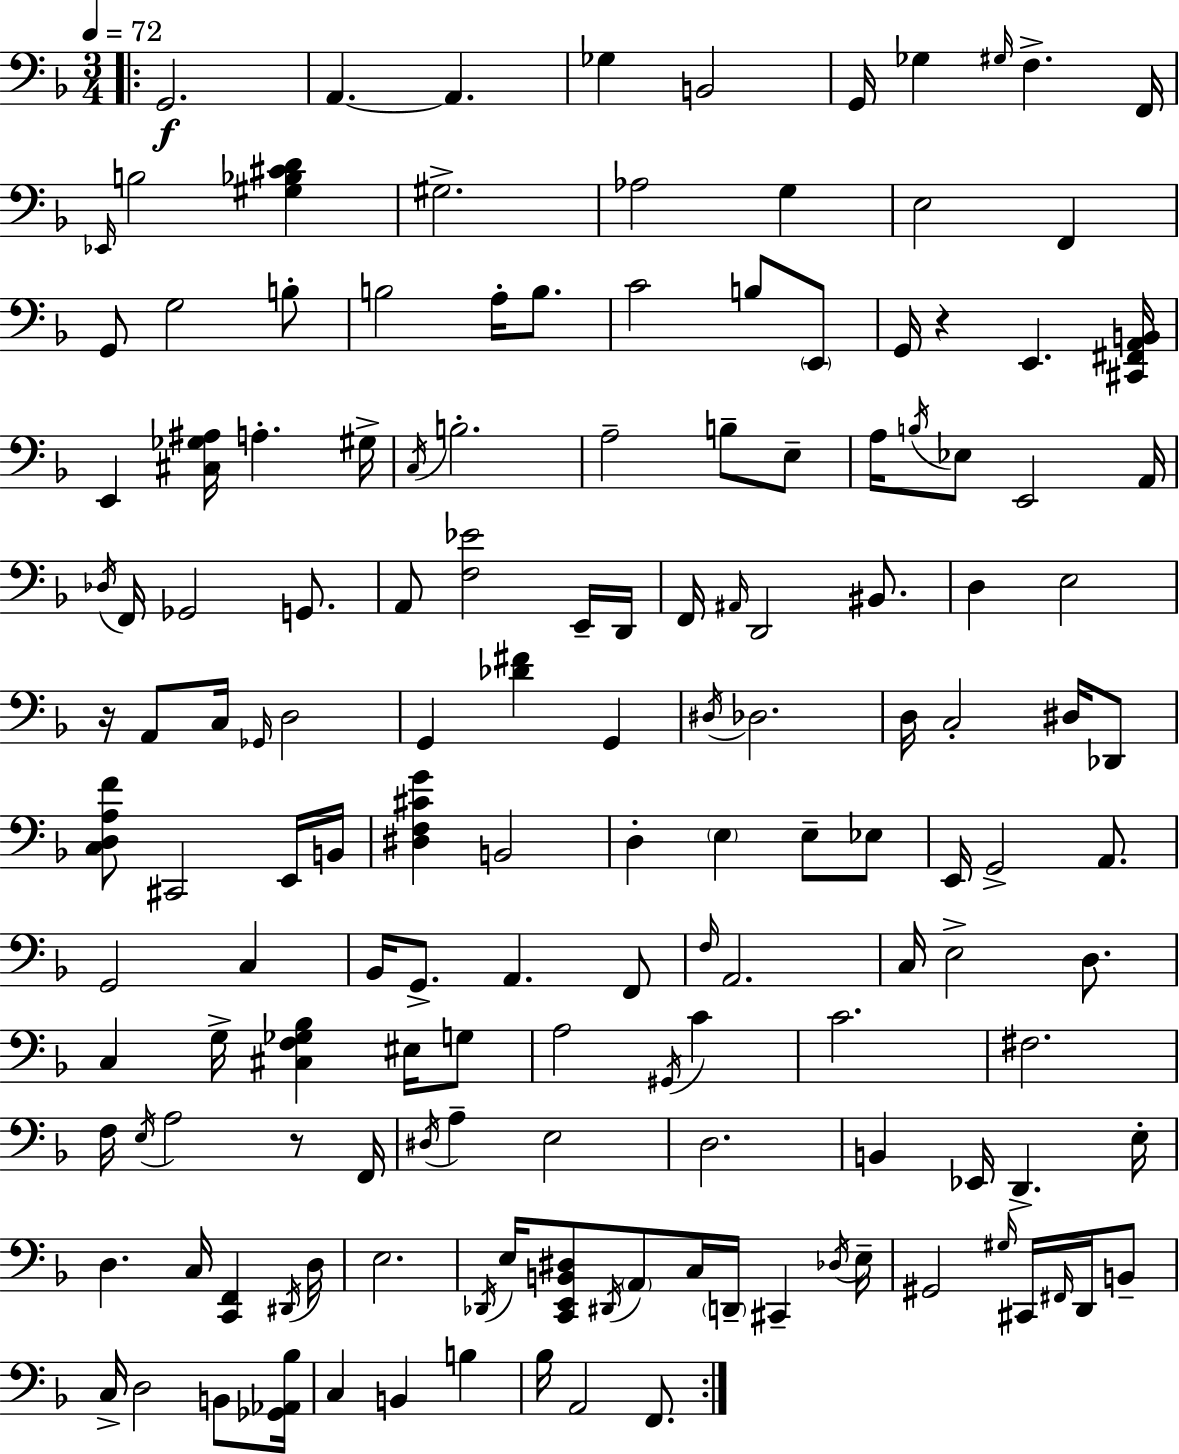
X:1
T:
M:3/4
L:1/8
Q:1/4=72
K:Dm clef=bass
|: !f!G,,6 | A,,3- A,,3 | _G,2 =B,,4 | G,,/2 _G,2 {^G,/2} !accent!F,3 F,,/2 |
{_E,,/2} =B,4 [^G,_B,^CD]2 | !accent!^G,6 | _A,4 G,2 | E,4 F,,2 |
G,, G,4 .=B, | =B,4 .A,/2 =B,3/2 | C4 =B, E,, | G,,/2 z2 E,,3 [^C,,^F,,A,,=B,,]/2 |
E,,2 [^C,_G,^A,]/2 .=A,3 !accent!^G,/2 | {/C,/2} .=B,6 | !tenuto!A,4 !tenuto!=B, !tenuto!E, | A,/2 {/=B,/2} _E, =E,,4 A,,/2 |
{/_D,/2} F,,/2 _G,,4 =G,,3/2 | A,, [F,_E]4 !tenuto!=E,,/2 D,,/2 | F,,/2 {^A,,/2} D,,4 ^B,,3/2 | D,2 E,4 |
z/2 A,, C,/2 {_G,,/2} D,4 | G,,2 [_D^F]2 G,,2 | {/^D,/2} _D,6 | D,/2 .C,4 ^D,/2 _D,, |
[C,D,A,F] ^C,,4 E,,/2 =B,,/2 | [^D,F,^CG]2 =B,,4 | .D,2 E,2 !tenuto!E, _E, | E,,/2 !accent!G,,4 A,,3/2 |
G,,4 C,2 | B,,/2 !accent!G,,3/2 A,,3 F,, | {F,/2} A,,6 | C,/2 !accent!E,4 D,3/2 |
C,2 !accent!G,/2 [^C,F,_G,B,]2 ^E,/2 =G, | A,4 {/^G,,/2} C2 | C6 | ^F,6 |
F,/2 {/E,/2} A,4 z F,,/2 | {/^D,/2} !tenuto!A,2 E,4 | D,6 | =B,,2 _E,,/2 !accent!D,,3 .=E,/2 |
D,3 C,/2 [C,,F,,]2 {/^D,,/2} =D,/2 | E,6 | {/_D,,/2} E,/2 [C,,E,,=B,,^D,] {/^D,,/2} A,, C,/2 !tenuto!=D,,/2 !tenuto!^C,,2 {/_D,/2} !tenuto!E,/2 | ^G,,4 {^G,/2} ^C,,/2 {^F,,/2} D,,/2 !tenuto!=B,, |
!accent!C,/2 D,4 =B,, [_G,,_A,,_B,]/2 | C,2 =B,,2 =B,2 | B,/2 A,,4 F,,3/2 :|